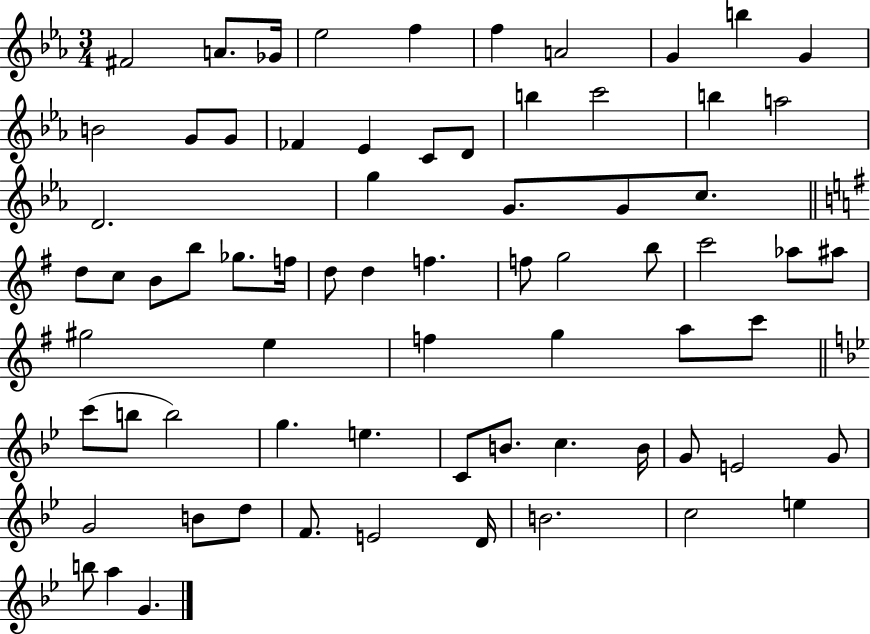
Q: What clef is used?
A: treble